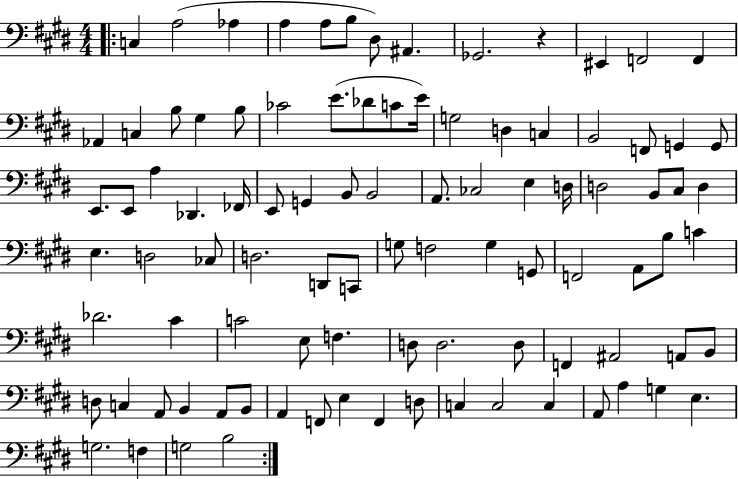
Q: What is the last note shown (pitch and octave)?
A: B3